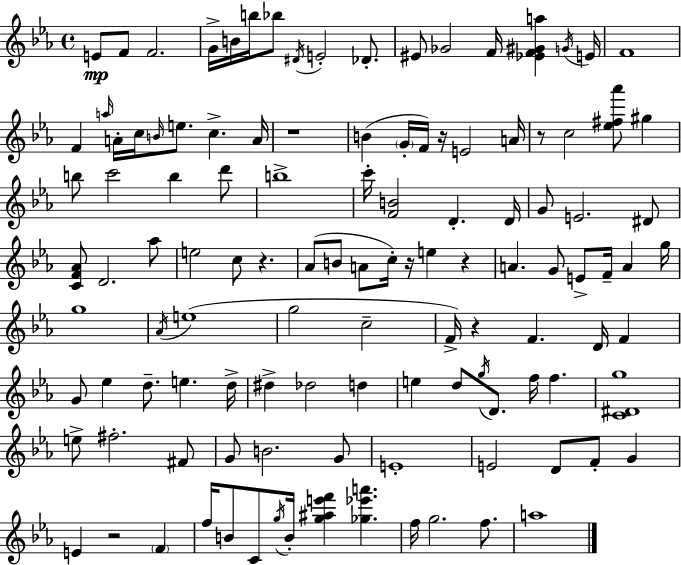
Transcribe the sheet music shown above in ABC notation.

X:1
T:
M:C
L:1/8
K:Eb
!mp!=E F F6 | !accent!G/2 =B/2 =b/2 _b {/^D/2} .=E4 ._D3/2 | ^E _G4 F/2 [_EF^G=a]2 {/=G/2} =E/2 | F8 |
F2 {=a/2} .=A/2 c/2 {=B/2} =e3/2 !accent!c3 =A/2 | z8 | (=B2 .G/2 F/2) z/2 =E4 =A/2 | z c4 [e^fa'] ^g2 |
=b c'4 =b2 d' | !accent!=b8 | .c'/2 [F=B]4 .D3 D/2 | G =E6 ^D |
[CFA] D6 a | =e4 c z3 | (A =B =A .c/2) z/2 =e2 z2 | =A3 G !accent!=E !tenuto!F/2 =A2 g/2 |
g8 | {/A/2} (=e8 | g4 !tenuto!c4 | !accent!F/2) z2 F3 D/2 F2 |
G e2 !tenuto!d3/2 =e3 !accent!d/2 | !accent!^d2 _d4 =d2 | =e2 d {/g/2} D3/2 f/2 f3 | [C^Dg]8 |
!accent!=e .^f6 ^F | G =B6 G | .=E8 | =E4 D .F G2 |
=E2 z4 F2 | f/2 =B C {/g/2} .=B/2 [g^a=e'f']2 [_g_e'=a']3 | f/2 g6 f3/2 | =a8 |]